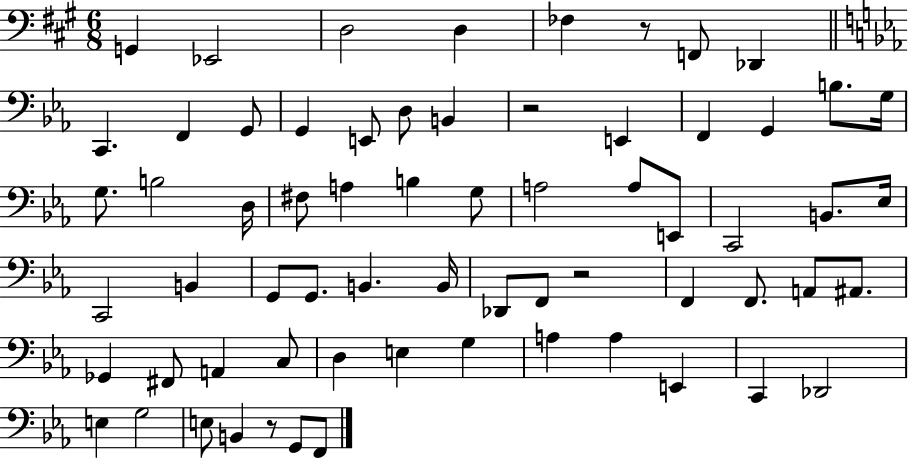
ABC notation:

X:1
T:
M:6/8
L:1/8
K:A clef=bass
=G,,2 _E,,4 | D,4 D,2 | _F,2 z =F,, _D,,2 ||
K:Eb clef=bass
C,,3 F,,2 G,, | G,,2 =E,, D, =B,,2 | z4 =E,,2 | F,,2 G,,2 =B,3/2 G,/2 |
G,3/2 =B,4 D,/2 | ^F, =A,2 =B,2 G, | =A,4 =A, =E,, | C,,4 =B,,3/2 E,/2 |
C,,4 =B,,2 | G,, G,,3/2 =B,,3 =B,,/2 | _D,, F,, z4 | F,,2 F,,3/2 =A,, ^A,,3/2 |
_G,,2 ^F,, =A,,2 C, | D,2 =E,2 G,2 | =A,2 =A,2 =E,,2 | C,,2 _D,,4 |
=E,2 G,4 | =E, =B,,2 z G,, F,, |]